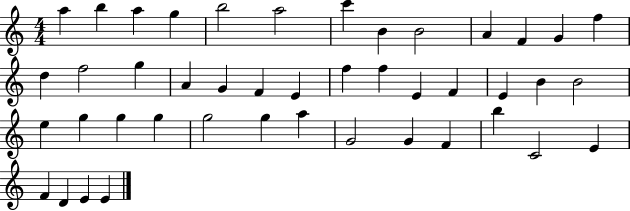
X:1
T:
M:4/4
L:1/8
K:C
a2 b2 a2 g2 | b4 a4 | c'2 B2 B4 | A2 F2 G2 f2 |
d2 f4 g2 | A2 G2 F2 E2 | f2 f2 E2 F2 | E2 B2 B4 |
e2 g2 g2 g2 | g4 g2 a2 | G4 G2 F2 | b2 C4 E2 |
F2 D2 E2 E2 |]